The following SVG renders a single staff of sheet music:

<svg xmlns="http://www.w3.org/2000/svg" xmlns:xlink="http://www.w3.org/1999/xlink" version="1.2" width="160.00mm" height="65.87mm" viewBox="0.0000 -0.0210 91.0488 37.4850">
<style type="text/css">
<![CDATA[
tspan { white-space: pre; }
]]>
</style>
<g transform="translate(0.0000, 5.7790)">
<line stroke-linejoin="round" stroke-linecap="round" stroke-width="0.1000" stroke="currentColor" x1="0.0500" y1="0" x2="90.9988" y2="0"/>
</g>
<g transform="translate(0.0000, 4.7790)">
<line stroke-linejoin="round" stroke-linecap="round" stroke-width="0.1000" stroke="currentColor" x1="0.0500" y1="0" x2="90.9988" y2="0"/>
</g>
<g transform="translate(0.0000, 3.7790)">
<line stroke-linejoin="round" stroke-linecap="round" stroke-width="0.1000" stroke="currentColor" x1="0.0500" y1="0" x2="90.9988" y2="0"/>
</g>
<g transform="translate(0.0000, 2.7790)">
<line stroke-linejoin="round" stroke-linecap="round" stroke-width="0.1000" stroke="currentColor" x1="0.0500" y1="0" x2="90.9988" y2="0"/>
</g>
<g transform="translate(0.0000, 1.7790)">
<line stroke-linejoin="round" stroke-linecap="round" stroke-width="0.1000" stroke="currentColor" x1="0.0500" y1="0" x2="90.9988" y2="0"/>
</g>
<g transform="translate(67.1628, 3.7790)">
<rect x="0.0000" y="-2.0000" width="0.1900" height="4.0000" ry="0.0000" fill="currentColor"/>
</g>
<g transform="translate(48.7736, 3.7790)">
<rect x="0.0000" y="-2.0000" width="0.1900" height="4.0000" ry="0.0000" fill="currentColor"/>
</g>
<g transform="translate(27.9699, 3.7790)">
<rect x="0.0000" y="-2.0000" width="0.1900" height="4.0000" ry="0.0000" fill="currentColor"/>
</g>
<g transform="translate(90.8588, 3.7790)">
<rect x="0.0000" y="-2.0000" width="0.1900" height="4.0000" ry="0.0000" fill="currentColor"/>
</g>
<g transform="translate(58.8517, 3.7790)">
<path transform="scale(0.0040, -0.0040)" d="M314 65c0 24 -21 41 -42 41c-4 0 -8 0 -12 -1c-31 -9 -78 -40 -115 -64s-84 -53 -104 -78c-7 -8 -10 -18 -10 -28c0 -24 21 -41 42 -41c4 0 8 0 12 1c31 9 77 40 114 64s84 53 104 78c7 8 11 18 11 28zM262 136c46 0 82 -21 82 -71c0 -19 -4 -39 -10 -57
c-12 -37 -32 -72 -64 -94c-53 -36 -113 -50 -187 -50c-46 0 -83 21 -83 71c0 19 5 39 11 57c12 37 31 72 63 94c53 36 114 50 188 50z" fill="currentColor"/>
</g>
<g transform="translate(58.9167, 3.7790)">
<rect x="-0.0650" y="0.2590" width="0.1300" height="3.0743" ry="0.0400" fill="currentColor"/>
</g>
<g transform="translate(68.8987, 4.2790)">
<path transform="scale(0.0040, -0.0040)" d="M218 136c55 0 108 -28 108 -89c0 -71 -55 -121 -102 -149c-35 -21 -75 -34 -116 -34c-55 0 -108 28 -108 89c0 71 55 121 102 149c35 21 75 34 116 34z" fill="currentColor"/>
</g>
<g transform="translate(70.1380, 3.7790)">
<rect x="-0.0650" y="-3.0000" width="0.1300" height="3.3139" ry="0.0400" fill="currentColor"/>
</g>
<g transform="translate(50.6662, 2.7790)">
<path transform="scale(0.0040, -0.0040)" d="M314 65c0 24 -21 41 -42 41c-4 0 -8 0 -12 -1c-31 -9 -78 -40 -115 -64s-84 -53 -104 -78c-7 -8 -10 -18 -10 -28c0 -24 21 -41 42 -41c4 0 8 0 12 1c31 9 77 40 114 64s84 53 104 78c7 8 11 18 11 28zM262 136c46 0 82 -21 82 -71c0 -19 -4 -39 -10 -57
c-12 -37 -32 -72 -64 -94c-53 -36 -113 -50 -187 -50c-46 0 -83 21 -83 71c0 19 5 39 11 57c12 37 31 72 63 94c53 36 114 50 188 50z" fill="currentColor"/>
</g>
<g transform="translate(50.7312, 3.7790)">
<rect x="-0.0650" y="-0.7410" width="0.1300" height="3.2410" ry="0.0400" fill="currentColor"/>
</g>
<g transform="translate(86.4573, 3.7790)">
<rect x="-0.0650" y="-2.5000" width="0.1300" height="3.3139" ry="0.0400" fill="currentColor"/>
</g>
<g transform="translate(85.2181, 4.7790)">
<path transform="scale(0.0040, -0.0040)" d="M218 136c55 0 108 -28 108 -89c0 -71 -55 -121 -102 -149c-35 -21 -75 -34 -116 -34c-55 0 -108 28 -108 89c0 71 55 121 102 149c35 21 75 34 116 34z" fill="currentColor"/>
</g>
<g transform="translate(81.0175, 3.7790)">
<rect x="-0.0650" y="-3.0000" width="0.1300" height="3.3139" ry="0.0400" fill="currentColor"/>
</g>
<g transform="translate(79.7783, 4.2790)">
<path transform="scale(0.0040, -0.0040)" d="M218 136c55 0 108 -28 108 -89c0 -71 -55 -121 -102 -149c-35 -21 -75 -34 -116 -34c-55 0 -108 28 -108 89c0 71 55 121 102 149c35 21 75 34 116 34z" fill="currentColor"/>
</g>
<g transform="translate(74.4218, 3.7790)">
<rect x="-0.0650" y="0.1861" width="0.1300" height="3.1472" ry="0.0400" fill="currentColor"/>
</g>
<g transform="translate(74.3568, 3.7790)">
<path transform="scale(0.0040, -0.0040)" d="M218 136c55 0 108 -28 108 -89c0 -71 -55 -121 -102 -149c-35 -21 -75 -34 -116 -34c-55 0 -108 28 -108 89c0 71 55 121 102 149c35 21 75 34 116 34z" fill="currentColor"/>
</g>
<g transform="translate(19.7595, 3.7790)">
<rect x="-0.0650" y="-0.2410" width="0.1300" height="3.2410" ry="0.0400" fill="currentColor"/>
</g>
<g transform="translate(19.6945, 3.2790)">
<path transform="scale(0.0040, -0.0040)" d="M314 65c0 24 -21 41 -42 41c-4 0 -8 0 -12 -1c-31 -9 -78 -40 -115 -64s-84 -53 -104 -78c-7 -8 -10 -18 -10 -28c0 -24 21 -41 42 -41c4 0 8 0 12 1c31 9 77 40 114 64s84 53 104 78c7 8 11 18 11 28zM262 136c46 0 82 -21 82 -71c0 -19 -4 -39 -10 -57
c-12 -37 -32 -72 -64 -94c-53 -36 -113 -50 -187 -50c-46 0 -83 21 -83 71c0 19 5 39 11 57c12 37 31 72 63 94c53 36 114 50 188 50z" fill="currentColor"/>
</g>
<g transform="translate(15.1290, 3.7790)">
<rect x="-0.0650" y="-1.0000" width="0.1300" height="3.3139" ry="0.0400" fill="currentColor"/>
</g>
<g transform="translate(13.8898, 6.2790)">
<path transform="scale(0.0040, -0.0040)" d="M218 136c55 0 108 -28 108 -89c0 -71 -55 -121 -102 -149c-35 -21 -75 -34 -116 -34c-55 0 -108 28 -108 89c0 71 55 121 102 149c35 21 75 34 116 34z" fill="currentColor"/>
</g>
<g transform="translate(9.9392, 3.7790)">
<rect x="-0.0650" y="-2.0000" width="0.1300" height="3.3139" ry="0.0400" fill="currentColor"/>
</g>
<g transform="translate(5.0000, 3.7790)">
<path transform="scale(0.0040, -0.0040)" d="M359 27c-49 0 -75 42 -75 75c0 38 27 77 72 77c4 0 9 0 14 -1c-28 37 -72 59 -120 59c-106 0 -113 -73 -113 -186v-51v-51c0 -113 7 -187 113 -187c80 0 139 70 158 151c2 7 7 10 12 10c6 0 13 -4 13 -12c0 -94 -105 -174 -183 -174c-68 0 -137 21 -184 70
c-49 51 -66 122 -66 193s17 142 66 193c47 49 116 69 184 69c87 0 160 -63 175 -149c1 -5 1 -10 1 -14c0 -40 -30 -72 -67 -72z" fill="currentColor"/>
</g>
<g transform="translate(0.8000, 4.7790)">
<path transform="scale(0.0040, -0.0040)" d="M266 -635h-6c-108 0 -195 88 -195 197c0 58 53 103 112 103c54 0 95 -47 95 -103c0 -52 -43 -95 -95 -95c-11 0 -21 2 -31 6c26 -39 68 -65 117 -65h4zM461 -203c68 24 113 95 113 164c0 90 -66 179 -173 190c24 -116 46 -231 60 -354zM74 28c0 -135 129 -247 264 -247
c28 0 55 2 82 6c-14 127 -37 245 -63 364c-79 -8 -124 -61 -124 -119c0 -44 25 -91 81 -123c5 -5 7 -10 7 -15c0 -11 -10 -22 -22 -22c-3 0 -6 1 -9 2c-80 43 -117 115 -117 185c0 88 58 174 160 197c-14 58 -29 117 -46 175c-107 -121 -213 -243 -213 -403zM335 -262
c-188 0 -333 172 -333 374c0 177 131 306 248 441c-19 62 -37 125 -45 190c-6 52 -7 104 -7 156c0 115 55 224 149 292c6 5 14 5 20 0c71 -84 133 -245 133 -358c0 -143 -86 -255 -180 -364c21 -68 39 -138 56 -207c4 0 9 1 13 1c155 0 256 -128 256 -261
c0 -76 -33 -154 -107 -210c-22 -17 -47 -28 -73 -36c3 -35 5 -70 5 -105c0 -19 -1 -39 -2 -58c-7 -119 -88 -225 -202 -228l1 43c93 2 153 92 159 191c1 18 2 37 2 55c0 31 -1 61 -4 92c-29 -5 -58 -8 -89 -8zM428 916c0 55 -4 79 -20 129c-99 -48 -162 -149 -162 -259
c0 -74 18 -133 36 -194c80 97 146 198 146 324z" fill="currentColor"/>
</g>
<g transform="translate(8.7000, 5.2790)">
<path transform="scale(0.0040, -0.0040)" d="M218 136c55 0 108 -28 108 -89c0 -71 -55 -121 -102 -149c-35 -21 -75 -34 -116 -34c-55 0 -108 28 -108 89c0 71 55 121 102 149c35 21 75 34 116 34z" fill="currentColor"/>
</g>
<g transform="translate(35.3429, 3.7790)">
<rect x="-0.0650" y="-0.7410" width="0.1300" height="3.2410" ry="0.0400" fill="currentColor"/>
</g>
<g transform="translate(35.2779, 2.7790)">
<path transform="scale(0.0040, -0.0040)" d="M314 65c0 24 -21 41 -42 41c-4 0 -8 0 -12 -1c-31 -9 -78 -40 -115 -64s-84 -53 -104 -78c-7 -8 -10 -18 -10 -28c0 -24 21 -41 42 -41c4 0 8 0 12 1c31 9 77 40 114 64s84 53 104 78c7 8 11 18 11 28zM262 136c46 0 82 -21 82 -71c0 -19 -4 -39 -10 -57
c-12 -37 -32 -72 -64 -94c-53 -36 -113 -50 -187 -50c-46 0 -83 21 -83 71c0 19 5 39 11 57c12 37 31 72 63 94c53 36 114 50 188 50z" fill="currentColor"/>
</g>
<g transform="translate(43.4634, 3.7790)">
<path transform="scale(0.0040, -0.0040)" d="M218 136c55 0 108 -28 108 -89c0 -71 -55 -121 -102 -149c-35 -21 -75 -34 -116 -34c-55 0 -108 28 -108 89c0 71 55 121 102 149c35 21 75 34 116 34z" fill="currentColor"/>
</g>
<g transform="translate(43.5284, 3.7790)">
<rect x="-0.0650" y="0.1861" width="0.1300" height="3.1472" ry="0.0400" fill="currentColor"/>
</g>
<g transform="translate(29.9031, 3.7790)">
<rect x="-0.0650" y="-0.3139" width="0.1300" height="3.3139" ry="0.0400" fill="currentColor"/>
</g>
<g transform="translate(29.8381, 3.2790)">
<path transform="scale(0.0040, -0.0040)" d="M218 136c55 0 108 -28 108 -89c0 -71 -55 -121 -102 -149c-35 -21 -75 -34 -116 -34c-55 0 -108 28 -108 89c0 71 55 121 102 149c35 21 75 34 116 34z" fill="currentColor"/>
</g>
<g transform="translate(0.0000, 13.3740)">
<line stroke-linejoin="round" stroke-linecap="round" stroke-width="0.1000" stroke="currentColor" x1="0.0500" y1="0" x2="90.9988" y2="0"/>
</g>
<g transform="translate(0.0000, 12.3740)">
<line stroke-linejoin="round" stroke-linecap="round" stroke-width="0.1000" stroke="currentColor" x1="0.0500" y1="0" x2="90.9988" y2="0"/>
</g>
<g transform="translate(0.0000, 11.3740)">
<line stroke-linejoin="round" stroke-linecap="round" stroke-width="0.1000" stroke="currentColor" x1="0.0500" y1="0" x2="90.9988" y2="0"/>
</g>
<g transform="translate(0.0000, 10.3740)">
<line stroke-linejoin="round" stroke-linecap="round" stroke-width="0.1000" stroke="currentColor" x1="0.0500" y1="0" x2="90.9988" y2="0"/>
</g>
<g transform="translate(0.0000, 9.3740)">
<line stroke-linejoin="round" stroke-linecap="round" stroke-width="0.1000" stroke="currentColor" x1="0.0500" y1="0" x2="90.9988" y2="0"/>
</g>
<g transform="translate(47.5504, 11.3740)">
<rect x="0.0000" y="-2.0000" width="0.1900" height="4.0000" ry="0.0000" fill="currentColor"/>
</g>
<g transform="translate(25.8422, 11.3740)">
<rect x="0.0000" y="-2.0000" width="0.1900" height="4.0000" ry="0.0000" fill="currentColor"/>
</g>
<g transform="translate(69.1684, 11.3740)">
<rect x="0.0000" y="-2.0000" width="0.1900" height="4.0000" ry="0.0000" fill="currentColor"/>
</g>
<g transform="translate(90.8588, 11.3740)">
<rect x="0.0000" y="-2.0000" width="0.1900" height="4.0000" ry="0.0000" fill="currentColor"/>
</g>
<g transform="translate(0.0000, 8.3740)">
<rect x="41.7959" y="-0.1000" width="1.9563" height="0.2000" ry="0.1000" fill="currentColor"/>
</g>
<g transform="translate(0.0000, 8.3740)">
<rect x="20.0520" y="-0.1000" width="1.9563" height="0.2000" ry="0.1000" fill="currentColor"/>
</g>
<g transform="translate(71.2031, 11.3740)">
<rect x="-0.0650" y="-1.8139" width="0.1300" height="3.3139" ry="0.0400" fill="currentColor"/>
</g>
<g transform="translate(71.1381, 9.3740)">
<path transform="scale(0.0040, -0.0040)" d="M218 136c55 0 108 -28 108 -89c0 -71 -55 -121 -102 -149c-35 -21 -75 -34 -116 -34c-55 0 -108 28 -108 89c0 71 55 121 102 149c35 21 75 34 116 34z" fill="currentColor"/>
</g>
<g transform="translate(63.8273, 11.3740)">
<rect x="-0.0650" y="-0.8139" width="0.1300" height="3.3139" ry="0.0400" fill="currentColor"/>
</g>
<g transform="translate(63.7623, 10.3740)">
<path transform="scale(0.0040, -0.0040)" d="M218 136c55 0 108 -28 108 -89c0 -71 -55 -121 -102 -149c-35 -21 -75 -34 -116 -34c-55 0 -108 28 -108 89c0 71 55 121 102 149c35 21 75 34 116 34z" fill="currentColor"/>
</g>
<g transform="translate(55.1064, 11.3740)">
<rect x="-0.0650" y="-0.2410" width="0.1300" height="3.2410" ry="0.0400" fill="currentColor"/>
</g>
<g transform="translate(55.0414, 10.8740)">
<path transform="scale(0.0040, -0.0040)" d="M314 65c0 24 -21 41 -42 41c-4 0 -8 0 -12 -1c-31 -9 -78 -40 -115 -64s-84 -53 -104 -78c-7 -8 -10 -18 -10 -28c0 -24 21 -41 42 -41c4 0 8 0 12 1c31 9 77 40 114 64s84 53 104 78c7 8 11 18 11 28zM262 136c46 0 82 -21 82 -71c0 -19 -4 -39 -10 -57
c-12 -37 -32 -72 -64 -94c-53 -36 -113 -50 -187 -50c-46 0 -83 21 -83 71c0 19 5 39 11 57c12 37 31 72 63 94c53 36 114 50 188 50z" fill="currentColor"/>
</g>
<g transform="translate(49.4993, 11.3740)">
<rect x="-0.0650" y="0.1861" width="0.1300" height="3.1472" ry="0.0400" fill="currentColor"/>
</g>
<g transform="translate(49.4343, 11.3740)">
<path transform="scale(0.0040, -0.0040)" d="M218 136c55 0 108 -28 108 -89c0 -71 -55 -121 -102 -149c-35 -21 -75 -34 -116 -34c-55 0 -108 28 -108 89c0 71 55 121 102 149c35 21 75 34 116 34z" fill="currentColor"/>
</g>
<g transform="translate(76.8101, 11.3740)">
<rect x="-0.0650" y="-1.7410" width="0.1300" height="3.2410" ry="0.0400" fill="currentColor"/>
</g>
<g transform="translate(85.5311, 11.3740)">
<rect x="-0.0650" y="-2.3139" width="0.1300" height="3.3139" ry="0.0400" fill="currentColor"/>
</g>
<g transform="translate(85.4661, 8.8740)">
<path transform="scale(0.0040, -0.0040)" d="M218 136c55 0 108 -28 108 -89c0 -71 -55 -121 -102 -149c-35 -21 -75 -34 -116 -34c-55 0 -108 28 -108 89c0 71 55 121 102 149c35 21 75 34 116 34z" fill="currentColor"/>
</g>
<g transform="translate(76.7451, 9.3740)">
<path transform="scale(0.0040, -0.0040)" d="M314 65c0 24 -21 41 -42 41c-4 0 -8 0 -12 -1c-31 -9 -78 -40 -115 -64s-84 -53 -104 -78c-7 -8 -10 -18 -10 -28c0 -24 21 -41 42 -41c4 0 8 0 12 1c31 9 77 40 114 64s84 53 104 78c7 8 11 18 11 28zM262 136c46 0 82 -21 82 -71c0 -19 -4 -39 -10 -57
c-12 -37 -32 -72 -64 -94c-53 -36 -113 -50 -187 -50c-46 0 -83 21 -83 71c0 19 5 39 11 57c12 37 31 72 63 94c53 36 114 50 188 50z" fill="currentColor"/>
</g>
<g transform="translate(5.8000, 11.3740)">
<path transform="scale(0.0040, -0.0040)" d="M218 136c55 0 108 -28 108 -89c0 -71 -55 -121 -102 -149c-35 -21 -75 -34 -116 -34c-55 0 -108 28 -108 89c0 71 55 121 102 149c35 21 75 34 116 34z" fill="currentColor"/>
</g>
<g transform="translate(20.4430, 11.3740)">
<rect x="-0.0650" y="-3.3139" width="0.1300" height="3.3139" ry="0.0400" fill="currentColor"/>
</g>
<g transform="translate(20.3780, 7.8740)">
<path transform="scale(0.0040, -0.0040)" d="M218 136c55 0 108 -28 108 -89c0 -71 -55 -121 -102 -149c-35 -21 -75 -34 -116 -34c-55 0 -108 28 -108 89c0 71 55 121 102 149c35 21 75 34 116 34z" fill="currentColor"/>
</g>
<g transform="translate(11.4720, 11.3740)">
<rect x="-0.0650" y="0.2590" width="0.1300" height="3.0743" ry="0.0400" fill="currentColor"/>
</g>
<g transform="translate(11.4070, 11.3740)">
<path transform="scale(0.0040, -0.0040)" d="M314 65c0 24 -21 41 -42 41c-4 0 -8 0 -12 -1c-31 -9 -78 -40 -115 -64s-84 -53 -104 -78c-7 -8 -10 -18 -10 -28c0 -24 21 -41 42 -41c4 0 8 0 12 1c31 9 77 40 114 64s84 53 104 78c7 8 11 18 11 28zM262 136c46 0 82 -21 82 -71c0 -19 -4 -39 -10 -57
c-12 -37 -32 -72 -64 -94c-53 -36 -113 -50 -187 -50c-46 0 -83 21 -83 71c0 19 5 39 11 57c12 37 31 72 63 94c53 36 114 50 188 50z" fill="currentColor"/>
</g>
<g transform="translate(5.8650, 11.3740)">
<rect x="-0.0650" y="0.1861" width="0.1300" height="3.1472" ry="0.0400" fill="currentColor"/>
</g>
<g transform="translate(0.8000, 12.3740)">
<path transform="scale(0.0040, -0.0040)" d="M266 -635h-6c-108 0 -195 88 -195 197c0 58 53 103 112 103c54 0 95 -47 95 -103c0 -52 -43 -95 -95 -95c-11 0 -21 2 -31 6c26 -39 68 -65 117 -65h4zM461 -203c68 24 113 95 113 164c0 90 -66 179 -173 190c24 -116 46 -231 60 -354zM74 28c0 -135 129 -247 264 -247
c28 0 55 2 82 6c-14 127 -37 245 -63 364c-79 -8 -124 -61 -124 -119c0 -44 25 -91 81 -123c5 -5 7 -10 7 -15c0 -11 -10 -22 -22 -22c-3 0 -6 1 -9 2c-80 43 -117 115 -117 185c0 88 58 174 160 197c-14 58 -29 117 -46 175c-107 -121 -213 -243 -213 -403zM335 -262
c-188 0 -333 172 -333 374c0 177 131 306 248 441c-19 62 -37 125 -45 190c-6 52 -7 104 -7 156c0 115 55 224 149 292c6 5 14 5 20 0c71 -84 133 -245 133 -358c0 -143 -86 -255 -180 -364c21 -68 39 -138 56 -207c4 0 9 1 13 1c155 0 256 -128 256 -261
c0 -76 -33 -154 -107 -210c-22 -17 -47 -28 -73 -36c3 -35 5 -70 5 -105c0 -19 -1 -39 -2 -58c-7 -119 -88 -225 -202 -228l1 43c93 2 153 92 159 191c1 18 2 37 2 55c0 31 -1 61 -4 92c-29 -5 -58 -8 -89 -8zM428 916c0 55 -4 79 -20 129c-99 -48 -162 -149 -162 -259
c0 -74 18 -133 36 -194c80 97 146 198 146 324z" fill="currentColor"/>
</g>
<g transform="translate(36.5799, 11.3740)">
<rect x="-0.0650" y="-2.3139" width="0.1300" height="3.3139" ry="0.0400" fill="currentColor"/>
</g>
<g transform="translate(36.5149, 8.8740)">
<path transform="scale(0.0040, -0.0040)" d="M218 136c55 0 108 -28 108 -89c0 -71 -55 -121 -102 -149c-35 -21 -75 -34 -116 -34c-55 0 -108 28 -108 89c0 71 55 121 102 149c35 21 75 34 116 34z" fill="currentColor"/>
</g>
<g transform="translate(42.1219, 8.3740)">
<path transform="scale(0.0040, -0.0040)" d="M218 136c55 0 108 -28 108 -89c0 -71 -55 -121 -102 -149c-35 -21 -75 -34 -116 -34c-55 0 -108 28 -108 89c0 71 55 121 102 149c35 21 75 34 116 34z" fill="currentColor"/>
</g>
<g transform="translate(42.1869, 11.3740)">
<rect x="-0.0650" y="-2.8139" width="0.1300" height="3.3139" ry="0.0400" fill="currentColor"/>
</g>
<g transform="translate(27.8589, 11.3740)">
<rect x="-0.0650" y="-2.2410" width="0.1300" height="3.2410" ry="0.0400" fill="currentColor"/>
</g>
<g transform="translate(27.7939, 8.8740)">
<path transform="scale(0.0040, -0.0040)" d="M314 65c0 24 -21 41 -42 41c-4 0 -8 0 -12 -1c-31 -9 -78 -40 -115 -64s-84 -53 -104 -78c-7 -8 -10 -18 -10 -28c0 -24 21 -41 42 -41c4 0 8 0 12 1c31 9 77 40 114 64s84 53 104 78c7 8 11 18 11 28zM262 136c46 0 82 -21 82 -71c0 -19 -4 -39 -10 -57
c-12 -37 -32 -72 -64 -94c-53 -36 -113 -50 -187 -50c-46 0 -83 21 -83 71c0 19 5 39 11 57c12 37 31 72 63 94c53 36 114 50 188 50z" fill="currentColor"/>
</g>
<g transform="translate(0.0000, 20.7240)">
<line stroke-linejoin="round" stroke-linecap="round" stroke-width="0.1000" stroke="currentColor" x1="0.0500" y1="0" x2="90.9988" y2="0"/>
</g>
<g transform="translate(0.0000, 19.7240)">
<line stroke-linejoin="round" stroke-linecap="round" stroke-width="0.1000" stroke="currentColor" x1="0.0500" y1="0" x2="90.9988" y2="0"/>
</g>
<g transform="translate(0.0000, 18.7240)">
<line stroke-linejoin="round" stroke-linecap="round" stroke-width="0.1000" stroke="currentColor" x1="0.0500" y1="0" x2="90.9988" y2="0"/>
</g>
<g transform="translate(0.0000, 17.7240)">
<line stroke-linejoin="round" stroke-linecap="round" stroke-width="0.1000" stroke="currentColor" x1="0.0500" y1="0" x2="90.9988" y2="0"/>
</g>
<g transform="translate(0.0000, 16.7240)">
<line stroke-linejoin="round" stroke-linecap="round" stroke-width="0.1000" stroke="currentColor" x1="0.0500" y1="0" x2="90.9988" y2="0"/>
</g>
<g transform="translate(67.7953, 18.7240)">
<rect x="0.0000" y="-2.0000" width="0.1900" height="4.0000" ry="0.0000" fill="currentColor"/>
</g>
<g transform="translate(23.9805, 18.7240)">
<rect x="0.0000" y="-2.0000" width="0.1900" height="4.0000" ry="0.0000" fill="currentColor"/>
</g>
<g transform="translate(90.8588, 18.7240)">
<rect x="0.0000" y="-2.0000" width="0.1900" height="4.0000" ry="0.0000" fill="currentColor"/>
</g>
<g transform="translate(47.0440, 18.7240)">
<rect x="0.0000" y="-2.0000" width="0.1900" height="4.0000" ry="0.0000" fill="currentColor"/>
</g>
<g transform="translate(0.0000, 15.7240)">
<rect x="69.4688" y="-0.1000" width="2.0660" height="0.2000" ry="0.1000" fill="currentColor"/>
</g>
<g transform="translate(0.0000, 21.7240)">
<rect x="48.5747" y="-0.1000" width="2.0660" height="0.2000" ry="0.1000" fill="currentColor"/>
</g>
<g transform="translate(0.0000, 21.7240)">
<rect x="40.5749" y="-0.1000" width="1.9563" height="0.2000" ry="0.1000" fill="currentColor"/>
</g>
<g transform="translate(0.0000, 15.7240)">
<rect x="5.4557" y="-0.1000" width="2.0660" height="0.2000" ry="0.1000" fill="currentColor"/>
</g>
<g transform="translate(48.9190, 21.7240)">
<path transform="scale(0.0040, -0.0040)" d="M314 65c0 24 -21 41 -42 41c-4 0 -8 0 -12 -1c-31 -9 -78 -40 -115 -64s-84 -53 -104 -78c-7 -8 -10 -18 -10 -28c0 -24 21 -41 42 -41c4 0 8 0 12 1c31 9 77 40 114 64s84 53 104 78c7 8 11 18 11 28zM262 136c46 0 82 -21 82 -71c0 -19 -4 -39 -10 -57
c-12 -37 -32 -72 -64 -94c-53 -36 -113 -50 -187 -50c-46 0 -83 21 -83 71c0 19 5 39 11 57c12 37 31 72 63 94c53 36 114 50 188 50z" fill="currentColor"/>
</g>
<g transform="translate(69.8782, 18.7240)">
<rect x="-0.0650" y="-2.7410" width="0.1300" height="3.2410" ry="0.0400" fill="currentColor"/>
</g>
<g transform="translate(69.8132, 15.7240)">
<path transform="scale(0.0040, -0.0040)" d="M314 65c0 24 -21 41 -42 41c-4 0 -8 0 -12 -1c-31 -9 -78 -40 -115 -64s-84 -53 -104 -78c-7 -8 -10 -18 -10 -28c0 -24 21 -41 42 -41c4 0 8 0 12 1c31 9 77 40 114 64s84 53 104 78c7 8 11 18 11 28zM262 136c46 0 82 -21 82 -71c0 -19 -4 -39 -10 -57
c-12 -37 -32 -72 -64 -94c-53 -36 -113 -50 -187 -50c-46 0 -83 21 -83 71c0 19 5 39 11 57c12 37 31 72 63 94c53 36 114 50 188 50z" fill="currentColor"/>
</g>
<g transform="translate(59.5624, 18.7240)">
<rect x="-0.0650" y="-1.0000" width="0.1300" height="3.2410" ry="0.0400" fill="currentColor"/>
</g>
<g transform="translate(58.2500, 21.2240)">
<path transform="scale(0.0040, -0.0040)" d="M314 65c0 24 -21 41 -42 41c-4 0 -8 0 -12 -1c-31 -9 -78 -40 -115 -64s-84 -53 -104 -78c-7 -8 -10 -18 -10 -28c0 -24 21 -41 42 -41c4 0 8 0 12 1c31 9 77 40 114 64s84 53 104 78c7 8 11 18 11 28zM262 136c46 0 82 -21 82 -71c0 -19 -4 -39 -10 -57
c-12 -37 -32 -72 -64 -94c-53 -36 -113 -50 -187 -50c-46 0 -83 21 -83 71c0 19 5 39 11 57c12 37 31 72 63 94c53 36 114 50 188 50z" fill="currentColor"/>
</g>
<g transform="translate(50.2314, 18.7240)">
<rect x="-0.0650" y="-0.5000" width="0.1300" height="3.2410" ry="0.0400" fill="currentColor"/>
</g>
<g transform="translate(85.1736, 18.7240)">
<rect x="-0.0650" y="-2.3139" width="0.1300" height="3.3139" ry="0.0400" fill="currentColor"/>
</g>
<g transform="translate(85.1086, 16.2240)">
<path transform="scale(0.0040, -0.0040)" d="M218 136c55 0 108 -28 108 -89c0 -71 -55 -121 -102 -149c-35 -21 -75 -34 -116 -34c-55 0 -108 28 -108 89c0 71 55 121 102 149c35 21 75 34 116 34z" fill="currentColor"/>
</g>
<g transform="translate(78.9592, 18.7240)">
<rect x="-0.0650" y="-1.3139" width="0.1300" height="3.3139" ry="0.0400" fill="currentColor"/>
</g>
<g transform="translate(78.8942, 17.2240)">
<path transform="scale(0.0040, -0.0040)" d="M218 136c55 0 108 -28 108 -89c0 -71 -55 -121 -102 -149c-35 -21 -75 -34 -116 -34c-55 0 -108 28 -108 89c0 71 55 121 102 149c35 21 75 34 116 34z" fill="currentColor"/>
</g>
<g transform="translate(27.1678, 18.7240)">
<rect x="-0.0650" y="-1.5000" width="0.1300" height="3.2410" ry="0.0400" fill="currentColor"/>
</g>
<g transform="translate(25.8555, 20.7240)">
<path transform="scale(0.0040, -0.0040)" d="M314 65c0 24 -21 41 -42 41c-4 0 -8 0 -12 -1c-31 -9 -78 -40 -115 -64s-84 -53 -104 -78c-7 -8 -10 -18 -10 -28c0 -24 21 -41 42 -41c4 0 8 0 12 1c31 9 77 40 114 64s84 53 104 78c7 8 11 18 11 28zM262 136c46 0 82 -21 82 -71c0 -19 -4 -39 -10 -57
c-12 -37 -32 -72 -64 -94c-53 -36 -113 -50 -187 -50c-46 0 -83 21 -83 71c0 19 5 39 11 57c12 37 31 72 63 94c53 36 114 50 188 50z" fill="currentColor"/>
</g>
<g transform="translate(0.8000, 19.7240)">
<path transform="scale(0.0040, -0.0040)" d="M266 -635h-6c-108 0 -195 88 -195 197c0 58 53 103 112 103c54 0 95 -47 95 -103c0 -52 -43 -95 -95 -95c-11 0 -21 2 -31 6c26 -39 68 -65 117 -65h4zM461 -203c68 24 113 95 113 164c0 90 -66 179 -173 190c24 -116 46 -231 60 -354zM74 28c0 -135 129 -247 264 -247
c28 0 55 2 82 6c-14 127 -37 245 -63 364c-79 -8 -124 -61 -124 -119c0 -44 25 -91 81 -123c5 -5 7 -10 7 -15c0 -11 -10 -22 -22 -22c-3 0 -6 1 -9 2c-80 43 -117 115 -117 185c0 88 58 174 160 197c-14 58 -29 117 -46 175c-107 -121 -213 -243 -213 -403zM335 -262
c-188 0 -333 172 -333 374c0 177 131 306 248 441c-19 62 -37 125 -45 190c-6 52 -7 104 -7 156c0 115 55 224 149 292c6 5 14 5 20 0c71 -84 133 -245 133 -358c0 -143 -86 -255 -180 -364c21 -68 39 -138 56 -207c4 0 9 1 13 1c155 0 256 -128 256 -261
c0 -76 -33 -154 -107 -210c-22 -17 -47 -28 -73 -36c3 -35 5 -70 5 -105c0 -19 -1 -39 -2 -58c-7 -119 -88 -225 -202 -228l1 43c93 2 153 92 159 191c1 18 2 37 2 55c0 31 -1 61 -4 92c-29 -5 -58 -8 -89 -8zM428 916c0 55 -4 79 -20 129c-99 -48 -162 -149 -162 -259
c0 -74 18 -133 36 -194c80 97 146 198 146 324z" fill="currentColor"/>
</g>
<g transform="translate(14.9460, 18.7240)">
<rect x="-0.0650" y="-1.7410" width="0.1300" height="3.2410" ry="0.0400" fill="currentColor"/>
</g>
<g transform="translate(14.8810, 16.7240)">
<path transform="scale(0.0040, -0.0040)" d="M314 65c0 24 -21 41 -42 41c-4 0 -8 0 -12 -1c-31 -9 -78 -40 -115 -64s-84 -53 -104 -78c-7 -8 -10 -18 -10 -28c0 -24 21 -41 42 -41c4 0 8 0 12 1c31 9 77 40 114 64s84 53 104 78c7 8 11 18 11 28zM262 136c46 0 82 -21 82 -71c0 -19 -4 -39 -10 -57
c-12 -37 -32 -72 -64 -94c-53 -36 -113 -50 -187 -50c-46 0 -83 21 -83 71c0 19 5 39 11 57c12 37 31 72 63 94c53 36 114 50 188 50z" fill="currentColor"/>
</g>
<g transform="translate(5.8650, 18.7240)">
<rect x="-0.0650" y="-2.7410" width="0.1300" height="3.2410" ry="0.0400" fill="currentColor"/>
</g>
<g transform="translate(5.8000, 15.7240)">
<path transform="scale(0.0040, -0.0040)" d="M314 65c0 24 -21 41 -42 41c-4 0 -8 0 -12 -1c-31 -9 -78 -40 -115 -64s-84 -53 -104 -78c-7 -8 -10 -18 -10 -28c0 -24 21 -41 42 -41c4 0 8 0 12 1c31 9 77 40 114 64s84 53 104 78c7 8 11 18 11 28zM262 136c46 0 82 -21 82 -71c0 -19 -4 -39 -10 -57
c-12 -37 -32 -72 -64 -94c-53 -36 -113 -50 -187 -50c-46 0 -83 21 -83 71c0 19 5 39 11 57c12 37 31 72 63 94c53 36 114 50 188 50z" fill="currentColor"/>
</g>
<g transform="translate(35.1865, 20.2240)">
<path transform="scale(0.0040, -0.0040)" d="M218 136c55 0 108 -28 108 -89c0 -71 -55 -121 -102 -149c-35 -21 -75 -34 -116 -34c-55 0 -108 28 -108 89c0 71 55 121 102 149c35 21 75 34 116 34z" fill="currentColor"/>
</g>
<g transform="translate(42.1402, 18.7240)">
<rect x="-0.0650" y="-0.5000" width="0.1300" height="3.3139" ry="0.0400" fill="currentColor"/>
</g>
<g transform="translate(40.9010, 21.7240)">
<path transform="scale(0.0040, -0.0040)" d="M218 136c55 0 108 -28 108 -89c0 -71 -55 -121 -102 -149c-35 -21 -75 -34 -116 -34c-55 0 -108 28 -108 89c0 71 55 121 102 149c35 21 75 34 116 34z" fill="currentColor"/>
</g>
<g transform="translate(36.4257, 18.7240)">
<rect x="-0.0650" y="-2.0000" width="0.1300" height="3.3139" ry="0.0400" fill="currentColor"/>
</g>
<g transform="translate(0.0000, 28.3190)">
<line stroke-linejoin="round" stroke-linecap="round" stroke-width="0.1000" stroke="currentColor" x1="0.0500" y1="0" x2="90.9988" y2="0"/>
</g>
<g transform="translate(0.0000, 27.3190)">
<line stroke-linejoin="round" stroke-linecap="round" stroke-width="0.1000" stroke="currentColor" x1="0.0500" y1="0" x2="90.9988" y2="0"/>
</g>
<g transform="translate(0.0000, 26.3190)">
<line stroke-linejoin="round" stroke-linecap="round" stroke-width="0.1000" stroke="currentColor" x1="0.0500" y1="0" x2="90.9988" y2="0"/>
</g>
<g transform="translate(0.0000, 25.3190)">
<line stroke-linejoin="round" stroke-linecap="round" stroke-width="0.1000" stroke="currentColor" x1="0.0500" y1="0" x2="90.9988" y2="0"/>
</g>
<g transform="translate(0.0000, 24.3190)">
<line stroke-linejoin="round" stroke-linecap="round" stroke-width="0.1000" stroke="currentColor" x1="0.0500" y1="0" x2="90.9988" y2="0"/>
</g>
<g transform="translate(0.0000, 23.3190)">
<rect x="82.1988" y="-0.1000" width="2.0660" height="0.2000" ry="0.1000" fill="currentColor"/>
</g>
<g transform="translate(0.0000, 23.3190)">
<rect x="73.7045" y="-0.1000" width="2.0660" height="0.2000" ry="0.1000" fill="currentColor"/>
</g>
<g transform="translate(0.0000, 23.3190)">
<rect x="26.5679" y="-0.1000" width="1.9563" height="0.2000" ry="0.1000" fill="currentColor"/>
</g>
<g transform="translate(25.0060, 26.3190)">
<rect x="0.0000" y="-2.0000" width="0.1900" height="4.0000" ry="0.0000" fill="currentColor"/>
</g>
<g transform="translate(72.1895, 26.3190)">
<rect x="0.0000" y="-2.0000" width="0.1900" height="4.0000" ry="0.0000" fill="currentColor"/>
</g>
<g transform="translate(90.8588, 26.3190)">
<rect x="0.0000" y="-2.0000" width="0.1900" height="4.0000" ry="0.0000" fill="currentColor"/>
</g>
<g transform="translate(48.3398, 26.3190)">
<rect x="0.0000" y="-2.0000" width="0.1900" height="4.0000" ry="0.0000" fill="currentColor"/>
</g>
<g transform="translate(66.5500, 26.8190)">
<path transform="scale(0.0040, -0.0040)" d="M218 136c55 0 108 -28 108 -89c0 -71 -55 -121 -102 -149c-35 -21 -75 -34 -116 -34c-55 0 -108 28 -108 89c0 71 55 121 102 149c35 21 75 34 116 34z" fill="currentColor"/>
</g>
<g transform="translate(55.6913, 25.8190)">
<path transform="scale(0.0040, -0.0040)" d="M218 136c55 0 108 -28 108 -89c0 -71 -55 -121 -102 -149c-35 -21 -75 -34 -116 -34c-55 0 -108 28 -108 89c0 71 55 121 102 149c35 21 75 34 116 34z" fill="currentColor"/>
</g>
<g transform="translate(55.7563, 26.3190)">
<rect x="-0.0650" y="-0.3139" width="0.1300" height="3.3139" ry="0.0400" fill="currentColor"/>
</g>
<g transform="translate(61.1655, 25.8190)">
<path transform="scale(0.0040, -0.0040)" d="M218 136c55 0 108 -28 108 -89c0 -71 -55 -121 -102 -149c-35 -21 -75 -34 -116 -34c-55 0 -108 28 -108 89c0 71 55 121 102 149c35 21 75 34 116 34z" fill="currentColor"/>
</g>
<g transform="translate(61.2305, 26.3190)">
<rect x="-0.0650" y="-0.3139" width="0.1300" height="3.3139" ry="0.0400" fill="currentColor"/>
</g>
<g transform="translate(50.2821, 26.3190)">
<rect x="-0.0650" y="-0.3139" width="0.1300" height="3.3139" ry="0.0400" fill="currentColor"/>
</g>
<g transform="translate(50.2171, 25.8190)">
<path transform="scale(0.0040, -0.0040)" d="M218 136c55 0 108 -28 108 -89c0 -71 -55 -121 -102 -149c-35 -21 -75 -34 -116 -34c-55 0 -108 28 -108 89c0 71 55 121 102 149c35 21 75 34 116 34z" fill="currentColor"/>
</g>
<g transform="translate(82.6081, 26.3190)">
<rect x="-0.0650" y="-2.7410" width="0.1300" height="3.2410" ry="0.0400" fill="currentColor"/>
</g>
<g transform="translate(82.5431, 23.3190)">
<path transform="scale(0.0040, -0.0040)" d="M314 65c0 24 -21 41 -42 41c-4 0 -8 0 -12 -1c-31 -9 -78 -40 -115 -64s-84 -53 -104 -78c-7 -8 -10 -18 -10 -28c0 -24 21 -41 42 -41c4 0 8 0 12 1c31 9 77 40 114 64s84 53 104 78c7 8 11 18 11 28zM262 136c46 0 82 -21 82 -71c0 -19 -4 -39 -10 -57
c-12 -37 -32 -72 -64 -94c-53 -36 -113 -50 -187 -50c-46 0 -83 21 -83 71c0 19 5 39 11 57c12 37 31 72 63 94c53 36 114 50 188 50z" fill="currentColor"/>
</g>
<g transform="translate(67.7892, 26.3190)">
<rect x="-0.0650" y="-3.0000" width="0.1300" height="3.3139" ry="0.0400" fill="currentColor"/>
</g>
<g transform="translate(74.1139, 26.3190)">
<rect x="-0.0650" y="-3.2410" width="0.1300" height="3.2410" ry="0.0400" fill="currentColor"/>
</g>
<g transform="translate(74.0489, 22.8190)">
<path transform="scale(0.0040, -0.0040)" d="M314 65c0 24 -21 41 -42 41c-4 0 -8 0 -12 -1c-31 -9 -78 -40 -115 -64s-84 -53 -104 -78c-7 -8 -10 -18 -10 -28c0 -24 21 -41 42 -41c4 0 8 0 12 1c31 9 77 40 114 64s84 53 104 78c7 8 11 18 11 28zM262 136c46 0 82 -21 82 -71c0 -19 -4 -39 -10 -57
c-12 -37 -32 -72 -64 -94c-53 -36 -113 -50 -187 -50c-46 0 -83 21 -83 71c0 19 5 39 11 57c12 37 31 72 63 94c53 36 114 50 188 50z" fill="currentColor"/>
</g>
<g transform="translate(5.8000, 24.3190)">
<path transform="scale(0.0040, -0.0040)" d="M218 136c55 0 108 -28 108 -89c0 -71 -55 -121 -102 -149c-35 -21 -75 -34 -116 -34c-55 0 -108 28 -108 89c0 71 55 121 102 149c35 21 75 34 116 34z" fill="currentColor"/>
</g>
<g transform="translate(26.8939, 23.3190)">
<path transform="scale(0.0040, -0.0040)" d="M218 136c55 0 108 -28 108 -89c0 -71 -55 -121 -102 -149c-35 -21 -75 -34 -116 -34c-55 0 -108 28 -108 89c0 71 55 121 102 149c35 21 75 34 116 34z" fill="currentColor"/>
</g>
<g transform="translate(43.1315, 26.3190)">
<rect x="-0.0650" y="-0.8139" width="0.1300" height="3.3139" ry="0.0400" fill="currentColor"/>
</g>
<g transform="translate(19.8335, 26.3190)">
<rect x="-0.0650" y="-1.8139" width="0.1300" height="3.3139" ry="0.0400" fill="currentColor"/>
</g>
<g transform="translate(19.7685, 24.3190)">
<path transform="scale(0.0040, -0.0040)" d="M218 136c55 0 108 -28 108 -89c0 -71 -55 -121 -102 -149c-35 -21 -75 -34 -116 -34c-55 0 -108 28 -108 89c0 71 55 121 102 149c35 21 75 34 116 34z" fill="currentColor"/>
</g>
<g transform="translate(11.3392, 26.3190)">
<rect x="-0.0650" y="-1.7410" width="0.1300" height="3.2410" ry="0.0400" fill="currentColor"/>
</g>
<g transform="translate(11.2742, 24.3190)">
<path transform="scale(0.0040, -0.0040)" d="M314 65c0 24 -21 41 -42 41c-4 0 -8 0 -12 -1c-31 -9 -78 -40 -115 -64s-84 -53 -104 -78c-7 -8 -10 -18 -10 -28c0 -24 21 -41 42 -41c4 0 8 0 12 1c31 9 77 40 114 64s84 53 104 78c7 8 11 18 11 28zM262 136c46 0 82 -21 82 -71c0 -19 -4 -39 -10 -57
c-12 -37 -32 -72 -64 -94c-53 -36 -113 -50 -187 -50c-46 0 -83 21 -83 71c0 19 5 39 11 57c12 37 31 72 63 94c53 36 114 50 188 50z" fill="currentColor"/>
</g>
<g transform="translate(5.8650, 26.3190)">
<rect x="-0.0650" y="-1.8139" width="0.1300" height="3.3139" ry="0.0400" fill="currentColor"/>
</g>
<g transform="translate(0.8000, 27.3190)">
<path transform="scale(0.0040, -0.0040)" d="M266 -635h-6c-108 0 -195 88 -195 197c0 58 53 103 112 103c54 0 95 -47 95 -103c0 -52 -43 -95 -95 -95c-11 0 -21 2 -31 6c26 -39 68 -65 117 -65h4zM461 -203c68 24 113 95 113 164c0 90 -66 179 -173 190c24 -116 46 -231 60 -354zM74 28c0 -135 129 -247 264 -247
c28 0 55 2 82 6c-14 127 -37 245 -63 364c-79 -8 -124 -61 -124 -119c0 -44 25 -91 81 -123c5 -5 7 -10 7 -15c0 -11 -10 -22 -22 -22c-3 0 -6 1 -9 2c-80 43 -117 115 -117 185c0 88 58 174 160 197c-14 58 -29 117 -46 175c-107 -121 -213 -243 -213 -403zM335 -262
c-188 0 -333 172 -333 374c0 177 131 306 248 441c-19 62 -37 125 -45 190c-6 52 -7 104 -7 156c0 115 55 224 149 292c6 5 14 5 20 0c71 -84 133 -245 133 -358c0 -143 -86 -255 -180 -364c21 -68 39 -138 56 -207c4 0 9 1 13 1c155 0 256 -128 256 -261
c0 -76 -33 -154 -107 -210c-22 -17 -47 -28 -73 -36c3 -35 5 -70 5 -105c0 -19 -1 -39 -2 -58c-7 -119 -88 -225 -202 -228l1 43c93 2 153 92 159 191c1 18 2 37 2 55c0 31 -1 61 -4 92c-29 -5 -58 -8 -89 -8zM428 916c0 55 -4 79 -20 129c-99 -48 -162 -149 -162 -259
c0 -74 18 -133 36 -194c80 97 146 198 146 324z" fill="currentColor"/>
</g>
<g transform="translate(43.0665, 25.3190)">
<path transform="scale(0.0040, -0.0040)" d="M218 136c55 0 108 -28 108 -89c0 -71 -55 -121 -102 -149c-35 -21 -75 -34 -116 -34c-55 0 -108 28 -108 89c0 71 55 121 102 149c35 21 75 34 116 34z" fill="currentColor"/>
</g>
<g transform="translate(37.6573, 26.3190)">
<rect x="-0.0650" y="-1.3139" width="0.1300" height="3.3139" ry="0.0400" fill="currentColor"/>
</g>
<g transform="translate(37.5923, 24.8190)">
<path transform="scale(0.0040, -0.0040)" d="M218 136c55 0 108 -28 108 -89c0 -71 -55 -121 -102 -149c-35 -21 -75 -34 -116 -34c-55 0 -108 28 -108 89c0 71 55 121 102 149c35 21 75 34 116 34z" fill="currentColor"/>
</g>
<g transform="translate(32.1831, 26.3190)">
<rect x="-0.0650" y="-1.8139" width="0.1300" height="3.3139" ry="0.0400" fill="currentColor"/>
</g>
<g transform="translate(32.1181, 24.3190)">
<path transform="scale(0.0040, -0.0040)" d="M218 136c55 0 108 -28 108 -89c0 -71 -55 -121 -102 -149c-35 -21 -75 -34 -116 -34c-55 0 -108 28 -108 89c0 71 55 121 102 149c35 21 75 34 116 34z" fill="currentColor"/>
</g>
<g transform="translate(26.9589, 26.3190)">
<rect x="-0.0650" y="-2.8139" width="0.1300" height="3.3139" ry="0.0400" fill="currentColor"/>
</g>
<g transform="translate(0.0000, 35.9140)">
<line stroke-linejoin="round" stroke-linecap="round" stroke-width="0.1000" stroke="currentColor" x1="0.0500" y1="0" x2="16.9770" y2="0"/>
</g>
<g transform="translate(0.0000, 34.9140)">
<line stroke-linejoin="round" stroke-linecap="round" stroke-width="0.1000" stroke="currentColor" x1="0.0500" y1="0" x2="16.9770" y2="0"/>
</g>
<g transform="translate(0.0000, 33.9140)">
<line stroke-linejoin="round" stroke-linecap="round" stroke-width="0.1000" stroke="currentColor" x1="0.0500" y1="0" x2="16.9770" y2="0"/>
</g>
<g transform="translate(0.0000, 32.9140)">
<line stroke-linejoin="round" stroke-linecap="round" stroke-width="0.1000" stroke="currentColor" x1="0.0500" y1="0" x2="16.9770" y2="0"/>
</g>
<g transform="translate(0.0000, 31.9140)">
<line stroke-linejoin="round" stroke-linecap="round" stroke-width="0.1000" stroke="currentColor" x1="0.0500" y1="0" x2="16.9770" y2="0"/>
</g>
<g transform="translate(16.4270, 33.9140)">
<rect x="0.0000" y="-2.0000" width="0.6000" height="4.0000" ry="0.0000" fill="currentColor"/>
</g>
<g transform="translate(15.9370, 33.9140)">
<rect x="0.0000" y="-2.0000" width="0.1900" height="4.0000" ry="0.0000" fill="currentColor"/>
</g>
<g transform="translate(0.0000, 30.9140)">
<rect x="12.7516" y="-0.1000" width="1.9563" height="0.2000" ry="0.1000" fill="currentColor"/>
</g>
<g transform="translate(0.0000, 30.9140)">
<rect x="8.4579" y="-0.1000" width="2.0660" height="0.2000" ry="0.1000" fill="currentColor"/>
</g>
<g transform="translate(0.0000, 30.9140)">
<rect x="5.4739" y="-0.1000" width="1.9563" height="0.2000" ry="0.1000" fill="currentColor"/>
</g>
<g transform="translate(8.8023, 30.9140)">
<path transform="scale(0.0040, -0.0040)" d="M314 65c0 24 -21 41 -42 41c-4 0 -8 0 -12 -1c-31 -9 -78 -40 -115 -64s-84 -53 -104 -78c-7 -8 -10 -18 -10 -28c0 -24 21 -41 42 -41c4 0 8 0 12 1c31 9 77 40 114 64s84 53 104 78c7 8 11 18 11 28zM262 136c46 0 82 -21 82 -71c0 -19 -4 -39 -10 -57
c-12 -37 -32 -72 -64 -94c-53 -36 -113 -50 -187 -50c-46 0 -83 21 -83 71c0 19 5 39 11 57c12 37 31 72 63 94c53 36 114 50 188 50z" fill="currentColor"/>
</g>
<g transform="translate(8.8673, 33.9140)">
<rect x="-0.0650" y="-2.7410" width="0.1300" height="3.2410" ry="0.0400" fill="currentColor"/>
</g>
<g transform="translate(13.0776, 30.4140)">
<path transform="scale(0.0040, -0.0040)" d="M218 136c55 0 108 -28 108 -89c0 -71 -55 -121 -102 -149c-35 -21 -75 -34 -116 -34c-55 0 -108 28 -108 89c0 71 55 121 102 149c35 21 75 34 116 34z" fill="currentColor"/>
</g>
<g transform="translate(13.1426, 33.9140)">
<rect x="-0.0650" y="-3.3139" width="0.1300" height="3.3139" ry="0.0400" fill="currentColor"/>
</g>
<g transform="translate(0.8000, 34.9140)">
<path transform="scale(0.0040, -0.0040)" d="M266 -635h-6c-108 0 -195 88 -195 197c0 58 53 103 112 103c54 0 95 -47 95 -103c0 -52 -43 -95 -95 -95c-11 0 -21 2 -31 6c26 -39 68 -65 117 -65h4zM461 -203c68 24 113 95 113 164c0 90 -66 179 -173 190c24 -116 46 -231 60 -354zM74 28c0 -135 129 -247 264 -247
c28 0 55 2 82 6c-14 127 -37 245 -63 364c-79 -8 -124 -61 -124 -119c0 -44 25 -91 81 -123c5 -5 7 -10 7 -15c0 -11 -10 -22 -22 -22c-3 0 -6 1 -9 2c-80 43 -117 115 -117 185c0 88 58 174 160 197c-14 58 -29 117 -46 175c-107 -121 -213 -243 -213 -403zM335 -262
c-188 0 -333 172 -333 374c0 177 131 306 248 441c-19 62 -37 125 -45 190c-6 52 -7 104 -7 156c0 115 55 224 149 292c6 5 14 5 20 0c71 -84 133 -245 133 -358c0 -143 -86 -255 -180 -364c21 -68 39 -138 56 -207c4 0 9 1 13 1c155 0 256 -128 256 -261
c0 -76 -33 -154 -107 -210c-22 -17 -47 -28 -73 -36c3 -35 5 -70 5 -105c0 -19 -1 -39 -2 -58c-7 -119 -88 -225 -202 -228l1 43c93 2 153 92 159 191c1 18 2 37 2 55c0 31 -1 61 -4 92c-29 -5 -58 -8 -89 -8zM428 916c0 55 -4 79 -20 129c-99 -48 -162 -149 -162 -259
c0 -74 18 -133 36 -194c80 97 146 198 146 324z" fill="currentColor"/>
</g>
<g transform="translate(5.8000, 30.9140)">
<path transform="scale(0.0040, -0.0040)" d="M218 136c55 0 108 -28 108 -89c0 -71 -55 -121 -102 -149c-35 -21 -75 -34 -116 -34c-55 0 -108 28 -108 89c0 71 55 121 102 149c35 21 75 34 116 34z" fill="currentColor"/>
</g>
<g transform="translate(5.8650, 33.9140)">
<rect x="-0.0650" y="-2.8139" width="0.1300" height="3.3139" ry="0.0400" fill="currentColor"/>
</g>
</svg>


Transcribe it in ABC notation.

X:1
T:
M:C
L:1/8
K:C
F2 D2 c4 | c2 d4 B2 | d4 B4 | A2 B2 A2 G2 |
B2 B4 b2 | g4 g2 a2 | B2 c4 d2 | f2 f4 g2 |
a4 f4 | E4 F2 C2 | C4 D4 | a4 e2 g2 |
f2 f4 f2 | a2 f2 e2 d2 | c2 c2 c2 A2 | b4 a4 |
a2 a4 b2 |]